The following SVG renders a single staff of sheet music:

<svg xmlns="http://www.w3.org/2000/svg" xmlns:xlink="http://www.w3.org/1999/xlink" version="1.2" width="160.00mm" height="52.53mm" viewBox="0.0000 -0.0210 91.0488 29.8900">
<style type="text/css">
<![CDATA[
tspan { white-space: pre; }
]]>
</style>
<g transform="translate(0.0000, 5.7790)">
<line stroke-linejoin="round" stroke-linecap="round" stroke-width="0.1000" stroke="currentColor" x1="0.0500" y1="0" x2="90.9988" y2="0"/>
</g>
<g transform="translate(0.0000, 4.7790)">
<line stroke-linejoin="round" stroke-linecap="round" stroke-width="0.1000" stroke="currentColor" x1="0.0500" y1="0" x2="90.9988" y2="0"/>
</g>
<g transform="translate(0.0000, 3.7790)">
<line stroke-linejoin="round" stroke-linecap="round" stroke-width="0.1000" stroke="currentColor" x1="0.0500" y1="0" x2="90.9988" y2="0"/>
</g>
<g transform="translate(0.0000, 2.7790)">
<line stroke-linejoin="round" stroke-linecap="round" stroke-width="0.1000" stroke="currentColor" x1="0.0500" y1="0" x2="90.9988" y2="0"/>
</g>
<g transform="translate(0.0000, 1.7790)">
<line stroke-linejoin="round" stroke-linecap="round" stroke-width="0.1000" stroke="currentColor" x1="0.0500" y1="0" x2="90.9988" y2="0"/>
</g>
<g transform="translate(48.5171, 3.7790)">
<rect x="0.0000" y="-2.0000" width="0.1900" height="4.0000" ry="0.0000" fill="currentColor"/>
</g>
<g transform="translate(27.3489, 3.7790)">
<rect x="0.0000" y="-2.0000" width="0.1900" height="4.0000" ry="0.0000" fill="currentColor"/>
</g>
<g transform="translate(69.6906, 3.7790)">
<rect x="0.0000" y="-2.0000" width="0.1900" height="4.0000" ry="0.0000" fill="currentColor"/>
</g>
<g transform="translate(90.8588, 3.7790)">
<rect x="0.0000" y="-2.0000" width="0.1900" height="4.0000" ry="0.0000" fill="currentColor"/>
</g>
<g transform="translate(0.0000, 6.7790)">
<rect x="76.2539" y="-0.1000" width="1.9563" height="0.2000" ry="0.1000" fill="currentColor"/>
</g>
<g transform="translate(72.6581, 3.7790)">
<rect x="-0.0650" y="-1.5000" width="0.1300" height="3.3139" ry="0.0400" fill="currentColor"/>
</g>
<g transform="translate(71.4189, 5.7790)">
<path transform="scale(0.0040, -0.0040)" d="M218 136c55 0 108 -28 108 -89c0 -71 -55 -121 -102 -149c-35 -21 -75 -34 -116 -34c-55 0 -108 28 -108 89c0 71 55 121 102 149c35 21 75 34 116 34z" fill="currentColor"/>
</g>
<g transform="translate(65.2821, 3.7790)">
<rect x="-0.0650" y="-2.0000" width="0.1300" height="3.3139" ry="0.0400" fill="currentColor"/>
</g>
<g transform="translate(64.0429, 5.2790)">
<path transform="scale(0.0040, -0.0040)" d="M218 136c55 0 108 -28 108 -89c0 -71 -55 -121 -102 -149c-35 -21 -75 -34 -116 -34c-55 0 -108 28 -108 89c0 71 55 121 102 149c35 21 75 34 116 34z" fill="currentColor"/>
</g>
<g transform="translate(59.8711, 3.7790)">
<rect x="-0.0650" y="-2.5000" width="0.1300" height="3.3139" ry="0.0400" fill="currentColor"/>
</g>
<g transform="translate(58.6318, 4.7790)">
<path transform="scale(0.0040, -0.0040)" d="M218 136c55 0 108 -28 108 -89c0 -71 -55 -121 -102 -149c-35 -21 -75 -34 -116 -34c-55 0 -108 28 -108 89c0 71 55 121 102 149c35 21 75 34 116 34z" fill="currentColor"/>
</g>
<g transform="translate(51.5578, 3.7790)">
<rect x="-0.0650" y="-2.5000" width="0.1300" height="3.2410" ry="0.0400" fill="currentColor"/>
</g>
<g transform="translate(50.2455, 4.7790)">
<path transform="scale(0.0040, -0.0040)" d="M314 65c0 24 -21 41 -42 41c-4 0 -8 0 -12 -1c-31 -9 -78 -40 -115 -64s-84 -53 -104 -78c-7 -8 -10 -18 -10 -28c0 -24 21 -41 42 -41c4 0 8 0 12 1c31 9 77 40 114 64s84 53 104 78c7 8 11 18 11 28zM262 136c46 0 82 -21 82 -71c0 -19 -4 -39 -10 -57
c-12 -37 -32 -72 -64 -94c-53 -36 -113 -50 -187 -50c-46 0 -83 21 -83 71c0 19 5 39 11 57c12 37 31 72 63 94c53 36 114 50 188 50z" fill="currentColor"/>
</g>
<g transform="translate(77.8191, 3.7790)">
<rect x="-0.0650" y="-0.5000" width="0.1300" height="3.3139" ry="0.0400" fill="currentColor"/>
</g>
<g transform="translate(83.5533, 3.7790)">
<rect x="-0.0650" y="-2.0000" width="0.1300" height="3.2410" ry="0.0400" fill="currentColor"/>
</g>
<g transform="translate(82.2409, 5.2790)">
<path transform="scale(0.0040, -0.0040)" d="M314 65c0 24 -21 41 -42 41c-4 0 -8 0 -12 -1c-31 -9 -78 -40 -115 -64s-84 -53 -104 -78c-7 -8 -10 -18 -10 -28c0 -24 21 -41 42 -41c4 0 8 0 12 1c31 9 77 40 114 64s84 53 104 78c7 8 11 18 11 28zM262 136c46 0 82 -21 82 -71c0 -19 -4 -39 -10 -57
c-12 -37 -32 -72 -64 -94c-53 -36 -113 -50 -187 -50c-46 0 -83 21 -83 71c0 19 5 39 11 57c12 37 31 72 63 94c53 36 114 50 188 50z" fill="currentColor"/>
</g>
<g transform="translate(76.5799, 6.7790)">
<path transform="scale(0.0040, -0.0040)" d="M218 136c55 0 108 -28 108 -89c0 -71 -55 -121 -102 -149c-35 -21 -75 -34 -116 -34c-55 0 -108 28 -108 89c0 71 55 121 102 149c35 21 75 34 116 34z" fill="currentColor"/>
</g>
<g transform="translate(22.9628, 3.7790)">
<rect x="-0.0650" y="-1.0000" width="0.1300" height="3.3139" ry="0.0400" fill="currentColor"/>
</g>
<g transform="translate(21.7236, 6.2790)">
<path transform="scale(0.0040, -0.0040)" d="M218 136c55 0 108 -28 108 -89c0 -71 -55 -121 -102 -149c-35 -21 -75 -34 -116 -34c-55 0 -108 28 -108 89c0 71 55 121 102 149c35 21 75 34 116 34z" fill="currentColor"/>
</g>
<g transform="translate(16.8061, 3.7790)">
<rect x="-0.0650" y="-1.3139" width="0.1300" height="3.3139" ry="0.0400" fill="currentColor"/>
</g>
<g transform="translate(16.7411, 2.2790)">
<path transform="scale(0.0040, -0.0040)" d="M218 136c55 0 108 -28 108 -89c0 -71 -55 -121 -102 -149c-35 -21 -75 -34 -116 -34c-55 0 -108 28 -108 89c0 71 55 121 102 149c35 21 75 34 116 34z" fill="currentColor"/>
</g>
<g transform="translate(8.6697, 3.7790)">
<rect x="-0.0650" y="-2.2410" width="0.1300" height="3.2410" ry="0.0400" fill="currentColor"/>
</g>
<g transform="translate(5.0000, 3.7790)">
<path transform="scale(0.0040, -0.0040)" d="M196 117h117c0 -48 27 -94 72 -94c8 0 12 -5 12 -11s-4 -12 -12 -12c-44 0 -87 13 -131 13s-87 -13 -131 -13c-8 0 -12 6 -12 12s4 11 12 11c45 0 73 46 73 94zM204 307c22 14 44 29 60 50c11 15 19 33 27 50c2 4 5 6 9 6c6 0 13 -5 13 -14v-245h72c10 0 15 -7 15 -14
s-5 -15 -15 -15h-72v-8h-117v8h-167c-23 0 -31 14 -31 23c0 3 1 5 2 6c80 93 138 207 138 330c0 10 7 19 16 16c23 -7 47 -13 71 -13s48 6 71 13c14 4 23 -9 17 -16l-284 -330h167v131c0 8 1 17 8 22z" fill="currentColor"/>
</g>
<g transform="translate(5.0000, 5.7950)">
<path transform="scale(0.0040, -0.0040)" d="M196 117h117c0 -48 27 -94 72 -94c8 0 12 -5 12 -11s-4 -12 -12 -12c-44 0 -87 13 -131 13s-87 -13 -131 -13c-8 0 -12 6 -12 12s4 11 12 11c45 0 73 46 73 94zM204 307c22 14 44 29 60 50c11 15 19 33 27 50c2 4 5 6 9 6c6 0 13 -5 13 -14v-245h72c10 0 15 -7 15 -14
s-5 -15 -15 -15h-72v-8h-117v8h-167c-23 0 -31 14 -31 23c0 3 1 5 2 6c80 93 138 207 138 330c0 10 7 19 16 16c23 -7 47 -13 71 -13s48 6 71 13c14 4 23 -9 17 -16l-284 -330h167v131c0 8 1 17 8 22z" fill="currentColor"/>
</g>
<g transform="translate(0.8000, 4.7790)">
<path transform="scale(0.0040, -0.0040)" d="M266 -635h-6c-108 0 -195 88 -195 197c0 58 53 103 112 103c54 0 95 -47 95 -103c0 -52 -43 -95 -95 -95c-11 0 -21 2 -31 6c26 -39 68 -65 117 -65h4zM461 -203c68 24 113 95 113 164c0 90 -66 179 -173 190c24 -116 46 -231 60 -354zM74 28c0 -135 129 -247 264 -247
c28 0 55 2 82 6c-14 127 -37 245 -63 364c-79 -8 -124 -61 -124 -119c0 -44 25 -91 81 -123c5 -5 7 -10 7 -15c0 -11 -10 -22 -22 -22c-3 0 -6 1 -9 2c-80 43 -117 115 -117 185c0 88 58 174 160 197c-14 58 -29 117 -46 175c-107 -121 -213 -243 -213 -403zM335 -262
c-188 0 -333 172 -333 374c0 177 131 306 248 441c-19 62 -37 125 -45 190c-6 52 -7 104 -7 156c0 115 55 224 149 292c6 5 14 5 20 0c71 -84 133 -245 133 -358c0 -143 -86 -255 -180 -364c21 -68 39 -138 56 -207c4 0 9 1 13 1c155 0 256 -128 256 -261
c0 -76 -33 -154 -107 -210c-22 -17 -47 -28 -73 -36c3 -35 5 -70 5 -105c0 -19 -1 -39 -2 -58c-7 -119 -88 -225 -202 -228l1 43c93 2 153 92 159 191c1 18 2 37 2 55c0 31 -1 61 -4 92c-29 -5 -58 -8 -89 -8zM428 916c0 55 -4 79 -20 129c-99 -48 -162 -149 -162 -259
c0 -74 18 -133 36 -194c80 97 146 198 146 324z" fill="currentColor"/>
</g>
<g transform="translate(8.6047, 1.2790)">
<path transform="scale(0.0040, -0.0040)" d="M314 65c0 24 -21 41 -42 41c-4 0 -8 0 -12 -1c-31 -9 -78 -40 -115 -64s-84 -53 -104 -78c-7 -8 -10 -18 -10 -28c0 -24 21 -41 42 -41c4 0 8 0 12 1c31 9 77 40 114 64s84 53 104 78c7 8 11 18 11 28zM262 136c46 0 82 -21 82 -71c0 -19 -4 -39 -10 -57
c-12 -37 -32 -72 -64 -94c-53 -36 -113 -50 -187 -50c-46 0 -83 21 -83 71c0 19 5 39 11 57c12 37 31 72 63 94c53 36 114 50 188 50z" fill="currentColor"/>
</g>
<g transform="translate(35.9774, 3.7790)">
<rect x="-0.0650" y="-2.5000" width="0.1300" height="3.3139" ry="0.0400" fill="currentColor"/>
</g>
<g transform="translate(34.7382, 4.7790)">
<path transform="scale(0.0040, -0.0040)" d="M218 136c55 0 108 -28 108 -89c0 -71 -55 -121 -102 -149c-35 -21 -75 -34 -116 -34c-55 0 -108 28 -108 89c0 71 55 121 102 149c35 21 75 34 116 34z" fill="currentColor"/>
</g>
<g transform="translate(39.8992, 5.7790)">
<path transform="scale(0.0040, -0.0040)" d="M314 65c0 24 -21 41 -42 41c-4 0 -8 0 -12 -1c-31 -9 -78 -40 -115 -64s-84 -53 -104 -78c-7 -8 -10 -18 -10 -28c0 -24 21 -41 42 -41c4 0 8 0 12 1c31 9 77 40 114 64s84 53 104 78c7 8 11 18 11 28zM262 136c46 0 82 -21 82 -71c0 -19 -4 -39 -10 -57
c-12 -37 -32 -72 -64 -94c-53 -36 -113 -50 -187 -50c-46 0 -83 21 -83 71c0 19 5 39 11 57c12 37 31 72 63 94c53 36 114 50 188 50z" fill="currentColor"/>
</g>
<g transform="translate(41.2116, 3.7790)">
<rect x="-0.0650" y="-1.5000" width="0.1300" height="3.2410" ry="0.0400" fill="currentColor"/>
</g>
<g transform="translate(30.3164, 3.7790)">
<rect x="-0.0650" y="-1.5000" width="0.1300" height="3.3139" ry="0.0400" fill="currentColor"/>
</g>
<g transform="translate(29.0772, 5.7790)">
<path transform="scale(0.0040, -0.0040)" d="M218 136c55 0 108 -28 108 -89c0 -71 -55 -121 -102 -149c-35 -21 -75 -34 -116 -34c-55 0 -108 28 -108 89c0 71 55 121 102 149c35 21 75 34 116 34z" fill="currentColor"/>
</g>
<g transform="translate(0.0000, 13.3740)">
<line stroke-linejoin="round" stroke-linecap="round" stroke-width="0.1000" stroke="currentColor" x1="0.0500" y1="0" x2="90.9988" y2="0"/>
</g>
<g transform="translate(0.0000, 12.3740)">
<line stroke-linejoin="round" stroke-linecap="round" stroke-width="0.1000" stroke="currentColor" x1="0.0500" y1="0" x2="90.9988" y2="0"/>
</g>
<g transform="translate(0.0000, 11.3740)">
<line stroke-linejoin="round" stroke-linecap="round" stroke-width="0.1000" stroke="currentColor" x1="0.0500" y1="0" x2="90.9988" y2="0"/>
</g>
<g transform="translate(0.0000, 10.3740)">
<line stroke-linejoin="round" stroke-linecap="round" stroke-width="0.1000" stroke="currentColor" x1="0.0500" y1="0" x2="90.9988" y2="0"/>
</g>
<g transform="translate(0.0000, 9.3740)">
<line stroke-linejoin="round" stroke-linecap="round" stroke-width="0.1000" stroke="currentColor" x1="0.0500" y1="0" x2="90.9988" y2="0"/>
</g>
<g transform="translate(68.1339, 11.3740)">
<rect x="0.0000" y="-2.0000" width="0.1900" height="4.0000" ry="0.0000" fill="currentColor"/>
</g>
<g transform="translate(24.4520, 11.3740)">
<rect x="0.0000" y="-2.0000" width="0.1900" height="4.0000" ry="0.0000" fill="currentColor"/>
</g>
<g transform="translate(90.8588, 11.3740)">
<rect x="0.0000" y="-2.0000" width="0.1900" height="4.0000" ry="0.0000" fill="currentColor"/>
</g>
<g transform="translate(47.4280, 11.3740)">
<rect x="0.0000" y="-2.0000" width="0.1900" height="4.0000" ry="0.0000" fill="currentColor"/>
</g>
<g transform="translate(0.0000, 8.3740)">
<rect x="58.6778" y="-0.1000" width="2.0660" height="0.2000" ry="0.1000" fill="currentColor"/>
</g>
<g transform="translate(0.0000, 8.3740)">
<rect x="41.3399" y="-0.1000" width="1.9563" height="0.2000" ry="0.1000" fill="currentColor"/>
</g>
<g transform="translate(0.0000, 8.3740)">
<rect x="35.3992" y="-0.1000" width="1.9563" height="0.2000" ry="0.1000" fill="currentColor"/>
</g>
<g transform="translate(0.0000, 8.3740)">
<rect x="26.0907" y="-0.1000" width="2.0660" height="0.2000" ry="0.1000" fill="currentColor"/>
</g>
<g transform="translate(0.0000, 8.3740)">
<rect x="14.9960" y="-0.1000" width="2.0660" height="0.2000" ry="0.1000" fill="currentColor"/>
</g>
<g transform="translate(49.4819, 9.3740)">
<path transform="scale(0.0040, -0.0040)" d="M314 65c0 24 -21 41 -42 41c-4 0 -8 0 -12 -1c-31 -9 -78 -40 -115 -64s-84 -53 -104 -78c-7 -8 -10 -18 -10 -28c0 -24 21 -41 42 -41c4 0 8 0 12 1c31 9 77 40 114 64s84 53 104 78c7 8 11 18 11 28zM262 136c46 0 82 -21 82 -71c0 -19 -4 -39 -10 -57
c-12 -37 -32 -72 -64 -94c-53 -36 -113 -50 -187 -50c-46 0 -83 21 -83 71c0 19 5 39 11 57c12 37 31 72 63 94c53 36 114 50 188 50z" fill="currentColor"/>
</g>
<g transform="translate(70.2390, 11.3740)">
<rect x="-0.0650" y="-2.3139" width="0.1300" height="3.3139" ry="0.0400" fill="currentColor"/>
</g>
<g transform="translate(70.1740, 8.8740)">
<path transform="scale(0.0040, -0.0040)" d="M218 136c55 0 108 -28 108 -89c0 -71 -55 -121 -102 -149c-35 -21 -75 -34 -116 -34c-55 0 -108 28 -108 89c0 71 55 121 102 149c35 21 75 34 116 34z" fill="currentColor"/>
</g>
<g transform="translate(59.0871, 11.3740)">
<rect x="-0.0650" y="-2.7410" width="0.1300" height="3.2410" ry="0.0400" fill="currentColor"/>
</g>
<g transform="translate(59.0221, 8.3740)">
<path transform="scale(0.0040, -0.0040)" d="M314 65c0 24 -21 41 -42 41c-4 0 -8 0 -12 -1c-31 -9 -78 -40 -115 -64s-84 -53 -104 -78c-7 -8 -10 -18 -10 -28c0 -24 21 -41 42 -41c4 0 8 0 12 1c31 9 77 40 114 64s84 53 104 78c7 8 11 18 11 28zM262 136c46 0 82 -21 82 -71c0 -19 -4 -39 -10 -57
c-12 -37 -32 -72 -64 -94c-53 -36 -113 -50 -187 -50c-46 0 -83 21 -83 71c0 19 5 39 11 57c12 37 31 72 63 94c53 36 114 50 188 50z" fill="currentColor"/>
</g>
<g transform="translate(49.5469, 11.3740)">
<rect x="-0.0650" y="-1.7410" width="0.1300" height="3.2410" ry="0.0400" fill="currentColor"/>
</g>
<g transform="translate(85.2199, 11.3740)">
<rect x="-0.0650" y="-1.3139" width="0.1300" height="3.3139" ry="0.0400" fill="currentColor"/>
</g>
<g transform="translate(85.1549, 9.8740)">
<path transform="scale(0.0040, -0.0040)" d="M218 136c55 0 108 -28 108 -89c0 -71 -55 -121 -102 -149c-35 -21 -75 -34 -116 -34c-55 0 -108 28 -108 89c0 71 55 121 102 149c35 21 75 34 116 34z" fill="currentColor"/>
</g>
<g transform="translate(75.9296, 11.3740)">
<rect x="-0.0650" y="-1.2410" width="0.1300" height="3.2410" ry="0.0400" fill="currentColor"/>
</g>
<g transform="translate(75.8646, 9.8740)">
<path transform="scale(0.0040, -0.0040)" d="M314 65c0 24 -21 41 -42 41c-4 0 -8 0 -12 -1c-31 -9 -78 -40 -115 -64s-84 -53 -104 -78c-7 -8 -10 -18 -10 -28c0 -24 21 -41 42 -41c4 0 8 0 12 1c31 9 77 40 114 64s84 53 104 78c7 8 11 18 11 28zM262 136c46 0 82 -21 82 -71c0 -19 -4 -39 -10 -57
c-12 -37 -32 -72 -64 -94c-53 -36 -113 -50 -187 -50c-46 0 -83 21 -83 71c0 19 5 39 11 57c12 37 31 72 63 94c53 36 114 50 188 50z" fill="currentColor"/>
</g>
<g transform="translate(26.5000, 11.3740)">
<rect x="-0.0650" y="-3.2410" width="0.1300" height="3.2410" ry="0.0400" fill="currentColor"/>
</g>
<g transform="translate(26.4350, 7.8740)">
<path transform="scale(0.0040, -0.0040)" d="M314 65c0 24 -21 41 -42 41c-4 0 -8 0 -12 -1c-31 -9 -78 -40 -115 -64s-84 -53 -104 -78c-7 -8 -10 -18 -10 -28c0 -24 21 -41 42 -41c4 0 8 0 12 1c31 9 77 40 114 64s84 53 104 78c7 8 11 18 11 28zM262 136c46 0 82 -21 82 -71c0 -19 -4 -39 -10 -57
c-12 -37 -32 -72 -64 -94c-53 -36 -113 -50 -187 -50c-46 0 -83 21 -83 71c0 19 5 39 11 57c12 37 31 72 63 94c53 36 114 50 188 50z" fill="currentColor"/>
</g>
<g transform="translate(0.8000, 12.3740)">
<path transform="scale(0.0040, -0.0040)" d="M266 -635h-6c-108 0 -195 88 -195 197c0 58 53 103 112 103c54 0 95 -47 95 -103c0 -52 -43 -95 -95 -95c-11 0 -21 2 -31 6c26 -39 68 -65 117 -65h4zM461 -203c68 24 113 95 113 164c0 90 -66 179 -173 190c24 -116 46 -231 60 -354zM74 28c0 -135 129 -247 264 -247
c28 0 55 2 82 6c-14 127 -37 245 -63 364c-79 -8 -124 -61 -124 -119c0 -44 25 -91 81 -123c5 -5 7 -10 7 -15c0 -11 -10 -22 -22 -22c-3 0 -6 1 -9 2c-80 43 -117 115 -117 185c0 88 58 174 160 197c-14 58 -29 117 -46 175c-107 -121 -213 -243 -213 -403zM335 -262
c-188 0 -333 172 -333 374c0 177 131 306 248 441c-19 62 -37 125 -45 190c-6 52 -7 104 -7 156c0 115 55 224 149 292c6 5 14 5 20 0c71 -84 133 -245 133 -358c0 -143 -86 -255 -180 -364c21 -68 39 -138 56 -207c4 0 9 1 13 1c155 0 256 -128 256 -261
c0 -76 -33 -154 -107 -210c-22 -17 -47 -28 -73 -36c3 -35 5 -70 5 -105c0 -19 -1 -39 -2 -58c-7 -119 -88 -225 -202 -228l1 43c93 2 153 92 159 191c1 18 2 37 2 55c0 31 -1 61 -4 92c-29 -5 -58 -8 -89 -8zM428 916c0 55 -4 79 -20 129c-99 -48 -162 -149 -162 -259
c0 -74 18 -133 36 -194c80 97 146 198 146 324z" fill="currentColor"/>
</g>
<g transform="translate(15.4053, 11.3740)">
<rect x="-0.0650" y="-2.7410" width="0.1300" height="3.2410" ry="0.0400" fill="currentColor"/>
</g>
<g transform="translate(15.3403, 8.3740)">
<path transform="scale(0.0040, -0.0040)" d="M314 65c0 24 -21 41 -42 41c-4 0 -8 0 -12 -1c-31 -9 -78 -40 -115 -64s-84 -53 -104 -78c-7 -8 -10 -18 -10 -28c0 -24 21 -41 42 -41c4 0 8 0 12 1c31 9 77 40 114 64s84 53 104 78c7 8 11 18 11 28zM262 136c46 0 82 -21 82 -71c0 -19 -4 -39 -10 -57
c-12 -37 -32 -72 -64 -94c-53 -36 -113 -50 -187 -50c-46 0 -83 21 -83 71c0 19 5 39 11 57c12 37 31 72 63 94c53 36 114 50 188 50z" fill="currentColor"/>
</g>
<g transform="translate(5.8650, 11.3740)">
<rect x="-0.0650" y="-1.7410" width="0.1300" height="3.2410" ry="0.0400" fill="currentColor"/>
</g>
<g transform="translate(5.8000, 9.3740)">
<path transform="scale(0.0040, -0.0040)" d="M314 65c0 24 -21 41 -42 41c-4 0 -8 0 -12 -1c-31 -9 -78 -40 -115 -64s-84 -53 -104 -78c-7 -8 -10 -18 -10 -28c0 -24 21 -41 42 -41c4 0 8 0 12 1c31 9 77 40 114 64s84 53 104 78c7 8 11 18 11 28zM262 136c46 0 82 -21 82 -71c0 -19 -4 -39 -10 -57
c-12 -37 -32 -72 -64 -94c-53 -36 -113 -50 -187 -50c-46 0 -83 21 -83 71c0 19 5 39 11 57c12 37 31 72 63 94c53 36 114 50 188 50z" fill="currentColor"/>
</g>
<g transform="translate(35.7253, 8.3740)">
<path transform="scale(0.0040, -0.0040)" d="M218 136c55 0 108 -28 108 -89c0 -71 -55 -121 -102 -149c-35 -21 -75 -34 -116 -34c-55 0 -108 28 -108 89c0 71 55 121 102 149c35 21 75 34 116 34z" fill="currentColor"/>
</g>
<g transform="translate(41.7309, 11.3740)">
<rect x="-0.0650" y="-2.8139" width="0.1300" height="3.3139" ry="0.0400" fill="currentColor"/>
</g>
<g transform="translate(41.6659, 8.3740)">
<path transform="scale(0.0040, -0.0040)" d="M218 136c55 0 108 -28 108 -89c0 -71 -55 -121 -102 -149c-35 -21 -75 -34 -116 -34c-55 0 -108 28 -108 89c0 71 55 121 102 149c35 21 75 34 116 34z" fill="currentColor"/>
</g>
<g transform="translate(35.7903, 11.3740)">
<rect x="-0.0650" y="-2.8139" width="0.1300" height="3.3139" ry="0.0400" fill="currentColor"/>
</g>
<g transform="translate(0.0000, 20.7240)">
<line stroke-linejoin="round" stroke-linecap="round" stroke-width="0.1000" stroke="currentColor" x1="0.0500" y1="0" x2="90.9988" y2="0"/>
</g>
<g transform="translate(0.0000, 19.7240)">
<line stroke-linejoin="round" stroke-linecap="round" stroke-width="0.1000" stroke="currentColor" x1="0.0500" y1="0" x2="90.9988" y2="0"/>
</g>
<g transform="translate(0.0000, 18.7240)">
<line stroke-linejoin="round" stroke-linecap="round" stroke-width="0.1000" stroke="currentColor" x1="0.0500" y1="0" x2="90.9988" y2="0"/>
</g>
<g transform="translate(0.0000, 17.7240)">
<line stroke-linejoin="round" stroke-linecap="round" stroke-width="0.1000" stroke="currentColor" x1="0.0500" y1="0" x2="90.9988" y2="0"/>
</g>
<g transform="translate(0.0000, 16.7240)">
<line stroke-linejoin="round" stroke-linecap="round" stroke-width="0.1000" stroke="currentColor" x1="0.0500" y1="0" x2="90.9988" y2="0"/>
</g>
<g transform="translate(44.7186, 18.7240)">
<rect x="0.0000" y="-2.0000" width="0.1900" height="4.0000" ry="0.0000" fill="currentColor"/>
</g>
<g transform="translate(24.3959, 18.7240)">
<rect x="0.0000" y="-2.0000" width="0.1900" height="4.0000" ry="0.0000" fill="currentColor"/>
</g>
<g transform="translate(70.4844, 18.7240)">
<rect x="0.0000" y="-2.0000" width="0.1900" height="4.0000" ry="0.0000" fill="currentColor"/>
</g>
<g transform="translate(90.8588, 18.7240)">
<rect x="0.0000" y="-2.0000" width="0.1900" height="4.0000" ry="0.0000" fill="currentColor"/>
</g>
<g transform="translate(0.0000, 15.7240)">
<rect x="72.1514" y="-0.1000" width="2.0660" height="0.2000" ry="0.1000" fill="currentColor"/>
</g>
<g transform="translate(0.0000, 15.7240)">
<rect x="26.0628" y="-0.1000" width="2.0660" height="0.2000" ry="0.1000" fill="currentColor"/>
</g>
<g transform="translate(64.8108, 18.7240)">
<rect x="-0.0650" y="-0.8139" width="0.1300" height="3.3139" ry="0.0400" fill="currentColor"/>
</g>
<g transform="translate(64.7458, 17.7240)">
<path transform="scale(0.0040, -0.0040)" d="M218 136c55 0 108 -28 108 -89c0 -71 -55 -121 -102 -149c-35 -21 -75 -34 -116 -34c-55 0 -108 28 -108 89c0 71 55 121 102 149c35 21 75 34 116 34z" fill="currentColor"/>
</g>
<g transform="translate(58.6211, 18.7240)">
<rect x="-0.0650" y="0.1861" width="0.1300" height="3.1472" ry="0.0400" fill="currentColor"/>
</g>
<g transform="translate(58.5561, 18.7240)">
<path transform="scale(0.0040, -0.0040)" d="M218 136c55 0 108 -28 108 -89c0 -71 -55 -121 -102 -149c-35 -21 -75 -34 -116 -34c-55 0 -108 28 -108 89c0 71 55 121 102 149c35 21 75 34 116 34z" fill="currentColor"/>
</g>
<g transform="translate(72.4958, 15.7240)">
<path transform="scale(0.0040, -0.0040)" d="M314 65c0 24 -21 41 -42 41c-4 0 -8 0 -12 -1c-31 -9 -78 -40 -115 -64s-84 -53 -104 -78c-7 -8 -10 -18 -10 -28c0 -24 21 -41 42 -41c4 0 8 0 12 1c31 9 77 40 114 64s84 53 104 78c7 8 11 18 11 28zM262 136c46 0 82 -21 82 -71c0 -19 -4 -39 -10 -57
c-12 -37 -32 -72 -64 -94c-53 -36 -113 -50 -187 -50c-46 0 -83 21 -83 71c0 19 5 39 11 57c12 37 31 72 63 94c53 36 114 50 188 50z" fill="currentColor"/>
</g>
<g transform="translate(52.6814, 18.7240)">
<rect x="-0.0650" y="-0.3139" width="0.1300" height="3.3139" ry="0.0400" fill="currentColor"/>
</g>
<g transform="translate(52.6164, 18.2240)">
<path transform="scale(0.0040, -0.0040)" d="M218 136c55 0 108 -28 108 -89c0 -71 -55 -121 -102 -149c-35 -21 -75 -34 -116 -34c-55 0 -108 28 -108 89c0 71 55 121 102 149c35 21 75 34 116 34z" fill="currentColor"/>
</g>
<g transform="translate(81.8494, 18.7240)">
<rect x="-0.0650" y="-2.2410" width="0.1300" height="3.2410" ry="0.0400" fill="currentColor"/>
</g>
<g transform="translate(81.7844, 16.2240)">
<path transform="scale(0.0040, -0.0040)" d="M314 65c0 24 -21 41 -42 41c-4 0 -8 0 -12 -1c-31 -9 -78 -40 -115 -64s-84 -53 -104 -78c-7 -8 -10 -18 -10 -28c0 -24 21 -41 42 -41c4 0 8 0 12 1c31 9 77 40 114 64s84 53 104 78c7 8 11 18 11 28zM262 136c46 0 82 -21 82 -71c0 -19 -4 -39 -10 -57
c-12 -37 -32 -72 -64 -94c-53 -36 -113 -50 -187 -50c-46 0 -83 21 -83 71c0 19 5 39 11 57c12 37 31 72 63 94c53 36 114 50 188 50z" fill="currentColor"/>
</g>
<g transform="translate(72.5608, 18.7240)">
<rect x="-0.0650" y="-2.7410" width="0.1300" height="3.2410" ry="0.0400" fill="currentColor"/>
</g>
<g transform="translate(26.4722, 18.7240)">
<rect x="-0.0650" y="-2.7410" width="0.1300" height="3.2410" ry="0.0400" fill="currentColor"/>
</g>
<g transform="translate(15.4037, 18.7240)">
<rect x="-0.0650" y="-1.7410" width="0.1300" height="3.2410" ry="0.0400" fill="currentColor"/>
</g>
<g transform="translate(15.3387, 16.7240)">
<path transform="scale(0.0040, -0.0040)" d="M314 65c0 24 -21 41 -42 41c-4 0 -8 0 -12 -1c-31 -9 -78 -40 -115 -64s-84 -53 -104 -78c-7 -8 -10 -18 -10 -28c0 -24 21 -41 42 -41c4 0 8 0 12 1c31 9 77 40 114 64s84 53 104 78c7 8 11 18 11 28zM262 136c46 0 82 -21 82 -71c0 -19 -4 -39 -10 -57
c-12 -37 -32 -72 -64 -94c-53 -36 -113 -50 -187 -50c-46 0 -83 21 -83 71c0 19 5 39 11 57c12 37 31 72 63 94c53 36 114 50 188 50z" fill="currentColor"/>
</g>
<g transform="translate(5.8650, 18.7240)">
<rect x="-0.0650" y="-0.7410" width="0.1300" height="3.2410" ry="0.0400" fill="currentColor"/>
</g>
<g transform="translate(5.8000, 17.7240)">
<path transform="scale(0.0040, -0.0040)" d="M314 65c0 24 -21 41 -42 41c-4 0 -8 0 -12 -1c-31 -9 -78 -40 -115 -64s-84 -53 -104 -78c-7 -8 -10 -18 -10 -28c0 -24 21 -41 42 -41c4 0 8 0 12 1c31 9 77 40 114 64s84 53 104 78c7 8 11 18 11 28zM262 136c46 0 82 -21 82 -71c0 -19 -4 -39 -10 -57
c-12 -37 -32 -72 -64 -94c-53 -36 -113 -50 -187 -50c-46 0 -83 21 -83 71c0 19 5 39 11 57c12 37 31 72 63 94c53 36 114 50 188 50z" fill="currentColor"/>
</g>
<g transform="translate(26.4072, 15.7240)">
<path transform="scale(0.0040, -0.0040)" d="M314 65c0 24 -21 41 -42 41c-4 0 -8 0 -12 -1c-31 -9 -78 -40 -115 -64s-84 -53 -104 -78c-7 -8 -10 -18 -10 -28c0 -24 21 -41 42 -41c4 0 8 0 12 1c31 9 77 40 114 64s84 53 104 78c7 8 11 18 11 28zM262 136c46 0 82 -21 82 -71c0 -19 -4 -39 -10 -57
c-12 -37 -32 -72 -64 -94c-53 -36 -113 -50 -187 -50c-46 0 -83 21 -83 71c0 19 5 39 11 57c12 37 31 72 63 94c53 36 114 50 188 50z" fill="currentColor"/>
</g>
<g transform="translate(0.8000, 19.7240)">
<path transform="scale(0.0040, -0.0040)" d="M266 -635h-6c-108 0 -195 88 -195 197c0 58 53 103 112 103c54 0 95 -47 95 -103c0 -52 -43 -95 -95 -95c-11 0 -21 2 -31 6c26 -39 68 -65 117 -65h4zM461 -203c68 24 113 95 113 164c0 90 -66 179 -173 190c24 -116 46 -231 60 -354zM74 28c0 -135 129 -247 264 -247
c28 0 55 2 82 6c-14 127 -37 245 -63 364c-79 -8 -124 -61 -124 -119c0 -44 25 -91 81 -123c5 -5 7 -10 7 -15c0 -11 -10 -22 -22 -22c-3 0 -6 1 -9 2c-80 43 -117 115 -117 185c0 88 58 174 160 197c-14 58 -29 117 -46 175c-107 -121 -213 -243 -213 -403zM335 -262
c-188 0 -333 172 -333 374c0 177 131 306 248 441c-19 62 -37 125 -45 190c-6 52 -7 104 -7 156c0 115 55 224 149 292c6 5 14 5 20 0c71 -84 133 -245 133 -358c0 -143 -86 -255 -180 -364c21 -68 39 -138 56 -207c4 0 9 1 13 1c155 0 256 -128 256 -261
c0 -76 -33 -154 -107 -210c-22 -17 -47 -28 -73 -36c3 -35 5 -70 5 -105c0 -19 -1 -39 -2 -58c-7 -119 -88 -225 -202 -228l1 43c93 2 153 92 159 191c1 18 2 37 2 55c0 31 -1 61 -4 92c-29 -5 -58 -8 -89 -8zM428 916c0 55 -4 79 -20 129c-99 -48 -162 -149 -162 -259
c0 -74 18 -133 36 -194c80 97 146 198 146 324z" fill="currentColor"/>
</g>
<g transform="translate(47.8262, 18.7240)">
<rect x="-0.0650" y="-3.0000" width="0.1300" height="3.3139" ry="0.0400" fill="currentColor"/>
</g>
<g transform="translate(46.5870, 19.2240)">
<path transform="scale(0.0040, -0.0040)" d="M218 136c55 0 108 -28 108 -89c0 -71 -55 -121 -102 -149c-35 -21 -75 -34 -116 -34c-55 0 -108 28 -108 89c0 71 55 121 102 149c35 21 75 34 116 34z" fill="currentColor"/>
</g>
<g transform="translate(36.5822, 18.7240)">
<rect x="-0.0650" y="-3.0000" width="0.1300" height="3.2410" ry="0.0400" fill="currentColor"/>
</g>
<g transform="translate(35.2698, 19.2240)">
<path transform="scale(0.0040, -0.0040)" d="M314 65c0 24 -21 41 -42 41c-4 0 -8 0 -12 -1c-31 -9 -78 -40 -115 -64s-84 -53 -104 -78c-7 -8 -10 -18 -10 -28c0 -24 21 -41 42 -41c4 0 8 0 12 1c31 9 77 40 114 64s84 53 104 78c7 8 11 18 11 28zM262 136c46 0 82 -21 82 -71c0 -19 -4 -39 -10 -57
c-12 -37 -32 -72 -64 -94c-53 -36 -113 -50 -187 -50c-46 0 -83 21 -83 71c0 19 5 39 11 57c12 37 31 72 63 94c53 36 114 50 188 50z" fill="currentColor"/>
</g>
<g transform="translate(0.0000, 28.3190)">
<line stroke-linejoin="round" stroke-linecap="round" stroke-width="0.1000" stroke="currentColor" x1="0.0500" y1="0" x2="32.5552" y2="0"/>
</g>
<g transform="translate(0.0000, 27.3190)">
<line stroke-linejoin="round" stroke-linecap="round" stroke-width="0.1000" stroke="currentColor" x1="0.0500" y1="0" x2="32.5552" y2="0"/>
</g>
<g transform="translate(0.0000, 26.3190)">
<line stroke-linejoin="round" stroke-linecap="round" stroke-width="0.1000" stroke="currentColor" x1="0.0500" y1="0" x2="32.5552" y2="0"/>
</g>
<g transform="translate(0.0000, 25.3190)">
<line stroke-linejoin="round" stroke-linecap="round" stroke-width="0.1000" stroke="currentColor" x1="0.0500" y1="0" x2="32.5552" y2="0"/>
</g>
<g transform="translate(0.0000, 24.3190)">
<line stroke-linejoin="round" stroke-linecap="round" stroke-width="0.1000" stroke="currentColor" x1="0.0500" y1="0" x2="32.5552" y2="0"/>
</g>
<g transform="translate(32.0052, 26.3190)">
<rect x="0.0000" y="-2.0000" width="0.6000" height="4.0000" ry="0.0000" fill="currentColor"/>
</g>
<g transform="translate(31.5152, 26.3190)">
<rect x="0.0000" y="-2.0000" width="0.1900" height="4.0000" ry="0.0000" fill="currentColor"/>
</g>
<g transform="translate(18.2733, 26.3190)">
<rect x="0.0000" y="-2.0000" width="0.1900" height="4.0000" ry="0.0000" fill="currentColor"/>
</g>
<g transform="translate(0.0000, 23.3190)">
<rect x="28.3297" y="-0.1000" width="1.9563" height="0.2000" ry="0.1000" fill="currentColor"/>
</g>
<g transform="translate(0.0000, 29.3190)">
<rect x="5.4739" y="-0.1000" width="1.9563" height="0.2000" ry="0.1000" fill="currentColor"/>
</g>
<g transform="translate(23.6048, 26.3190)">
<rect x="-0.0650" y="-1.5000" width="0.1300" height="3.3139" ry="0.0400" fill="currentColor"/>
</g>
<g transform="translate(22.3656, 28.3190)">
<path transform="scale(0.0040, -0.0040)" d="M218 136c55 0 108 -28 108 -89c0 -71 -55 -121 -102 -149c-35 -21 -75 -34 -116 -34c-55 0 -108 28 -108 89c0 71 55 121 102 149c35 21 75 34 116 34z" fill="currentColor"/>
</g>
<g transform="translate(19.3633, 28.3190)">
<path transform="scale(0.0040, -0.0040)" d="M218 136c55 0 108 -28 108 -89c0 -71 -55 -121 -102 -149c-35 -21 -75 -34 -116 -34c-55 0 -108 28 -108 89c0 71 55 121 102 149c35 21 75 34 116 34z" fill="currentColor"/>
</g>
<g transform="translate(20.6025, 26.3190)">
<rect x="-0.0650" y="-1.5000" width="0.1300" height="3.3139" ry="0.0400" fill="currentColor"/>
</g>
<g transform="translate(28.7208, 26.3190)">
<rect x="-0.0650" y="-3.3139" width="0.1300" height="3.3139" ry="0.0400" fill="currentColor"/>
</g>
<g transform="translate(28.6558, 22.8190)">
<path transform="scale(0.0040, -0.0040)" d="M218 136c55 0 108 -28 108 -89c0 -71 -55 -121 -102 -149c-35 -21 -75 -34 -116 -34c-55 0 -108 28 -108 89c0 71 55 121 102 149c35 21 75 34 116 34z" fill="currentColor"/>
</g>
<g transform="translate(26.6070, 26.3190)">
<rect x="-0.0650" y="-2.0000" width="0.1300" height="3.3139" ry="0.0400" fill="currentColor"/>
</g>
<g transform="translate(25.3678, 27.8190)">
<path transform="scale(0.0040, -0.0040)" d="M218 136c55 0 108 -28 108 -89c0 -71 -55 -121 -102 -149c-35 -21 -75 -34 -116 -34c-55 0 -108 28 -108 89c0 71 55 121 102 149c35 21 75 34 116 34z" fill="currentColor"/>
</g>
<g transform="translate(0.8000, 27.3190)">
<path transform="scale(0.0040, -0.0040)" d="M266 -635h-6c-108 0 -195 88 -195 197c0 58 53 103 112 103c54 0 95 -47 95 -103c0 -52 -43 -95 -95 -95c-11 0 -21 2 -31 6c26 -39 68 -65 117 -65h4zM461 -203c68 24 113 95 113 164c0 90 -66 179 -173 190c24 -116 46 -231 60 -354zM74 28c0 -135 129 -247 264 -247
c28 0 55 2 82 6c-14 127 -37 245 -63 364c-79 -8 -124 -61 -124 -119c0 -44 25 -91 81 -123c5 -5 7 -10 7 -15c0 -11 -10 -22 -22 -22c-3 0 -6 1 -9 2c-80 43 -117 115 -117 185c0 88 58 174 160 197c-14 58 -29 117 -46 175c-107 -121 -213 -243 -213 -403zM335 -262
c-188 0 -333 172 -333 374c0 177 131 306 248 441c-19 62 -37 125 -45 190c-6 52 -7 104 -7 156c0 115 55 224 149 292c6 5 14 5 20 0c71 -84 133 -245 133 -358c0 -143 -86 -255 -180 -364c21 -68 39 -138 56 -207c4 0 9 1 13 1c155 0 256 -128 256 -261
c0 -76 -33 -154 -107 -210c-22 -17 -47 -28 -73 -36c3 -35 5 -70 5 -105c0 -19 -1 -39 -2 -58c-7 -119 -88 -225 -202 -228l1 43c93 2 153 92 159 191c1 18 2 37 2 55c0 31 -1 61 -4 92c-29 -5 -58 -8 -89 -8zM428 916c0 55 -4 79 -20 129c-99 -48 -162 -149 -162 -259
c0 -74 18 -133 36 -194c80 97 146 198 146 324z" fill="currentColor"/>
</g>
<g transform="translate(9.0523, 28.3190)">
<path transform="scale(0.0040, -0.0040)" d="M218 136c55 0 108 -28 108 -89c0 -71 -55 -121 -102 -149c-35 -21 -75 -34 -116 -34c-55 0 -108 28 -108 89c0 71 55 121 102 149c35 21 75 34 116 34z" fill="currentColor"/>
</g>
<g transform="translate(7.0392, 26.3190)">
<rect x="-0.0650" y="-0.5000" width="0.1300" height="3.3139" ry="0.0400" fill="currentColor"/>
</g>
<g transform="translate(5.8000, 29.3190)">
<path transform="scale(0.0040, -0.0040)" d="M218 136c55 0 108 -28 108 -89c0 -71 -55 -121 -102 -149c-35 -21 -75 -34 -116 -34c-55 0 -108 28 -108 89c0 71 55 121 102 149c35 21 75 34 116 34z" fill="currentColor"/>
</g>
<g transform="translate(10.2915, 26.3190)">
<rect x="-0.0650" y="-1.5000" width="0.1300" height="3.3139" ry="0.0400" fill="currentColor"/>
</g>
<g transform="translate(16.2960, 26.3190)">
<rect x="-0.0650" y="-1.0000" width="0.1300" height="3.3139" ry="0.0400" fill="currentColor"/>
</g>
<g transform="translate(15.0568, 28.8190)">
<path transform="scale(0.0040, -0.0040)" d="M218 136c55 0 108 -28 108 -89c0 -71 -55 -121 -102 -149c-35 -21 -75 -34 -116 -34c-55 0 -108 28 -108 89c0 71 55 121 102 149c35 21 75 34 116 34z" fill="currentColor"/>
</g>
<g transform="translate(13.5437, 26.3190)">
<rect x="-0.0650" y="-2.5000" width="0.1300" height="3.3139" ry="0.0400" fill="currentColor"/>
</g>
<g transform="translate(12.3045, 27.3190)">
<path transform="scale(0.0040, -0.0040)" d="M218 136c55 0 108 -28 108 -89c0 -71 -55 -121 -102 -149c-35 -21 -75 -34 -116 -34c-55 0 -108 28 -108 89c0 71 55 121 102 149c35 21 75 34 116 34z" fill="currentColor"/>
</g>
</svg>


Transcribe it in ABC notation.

X:1
T:
M:4/4
L:1/8
K:C
g4 e2 D2 | E2 G2 E4 | G4 G2 F2 | E2 C2 F4 |
f4 a4 | b4 a2 a2 | f4 a4 | g2 e4 e2 |
d4 f4 | a4 A4 | A2 c2 B2 d2 | a4 g4 |
C2 E2 G2 D2 | E2 E2 F2 b2 |]